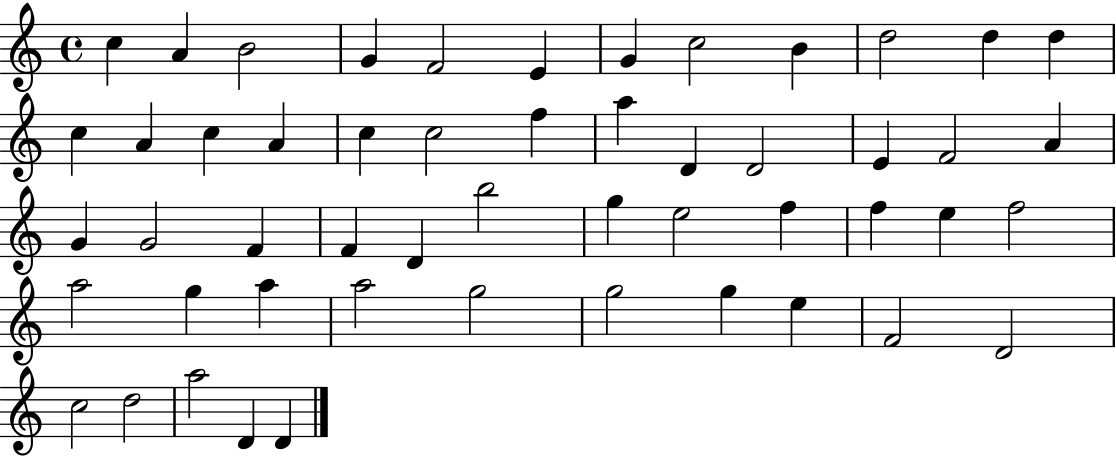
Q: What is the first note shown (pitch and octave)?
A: C5